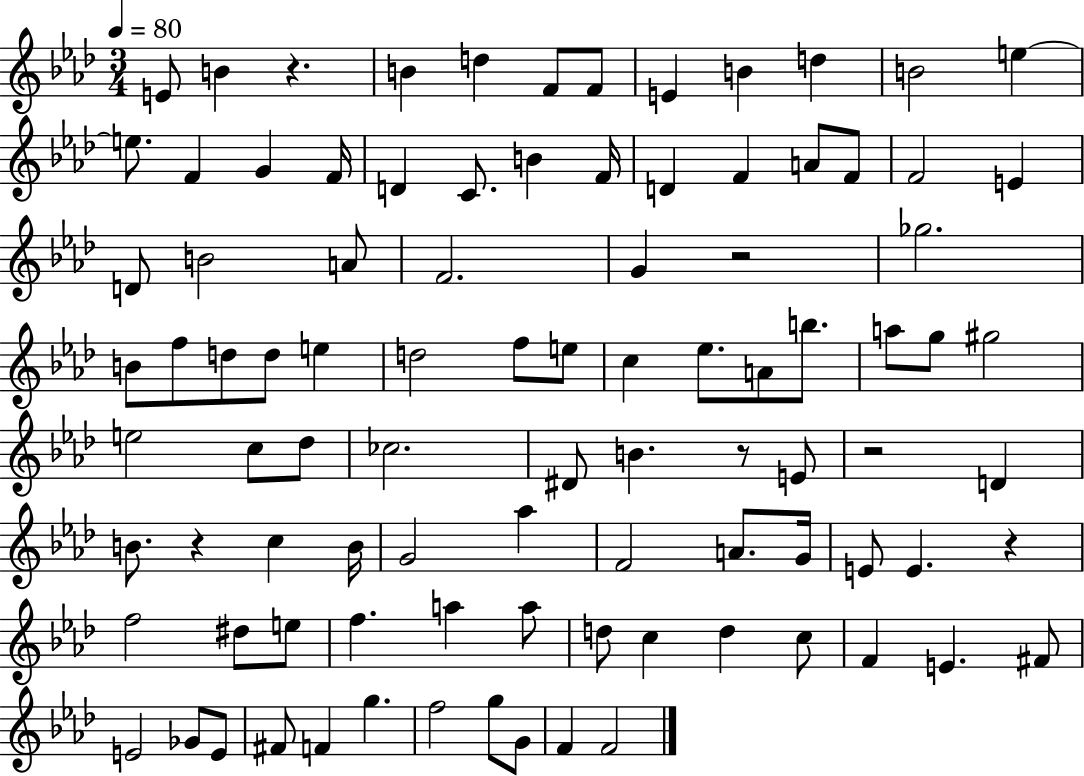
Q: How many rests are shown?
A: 6